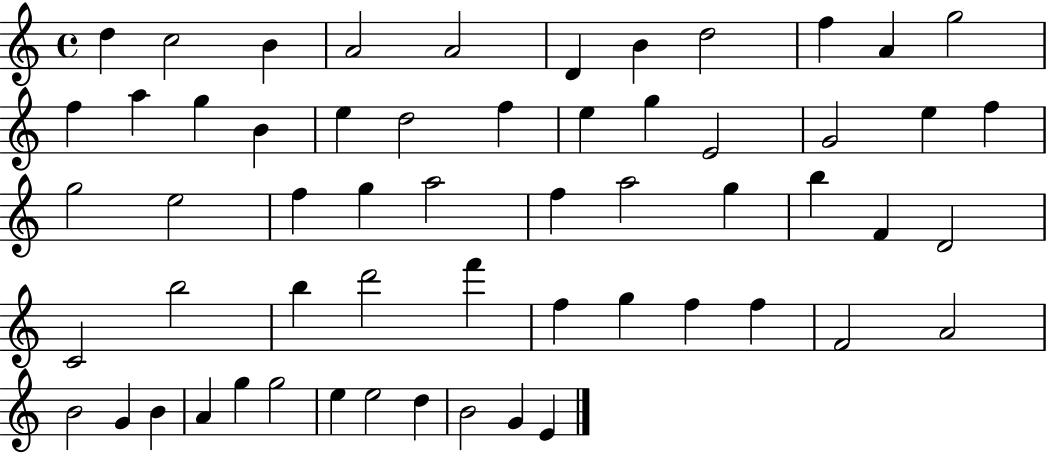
D5/q C5/h B4/q A4/h A4/h D4/q B4/q D5/h F5/q A4/q G5/h F5/q A5/q G5/q B4/q E5/q D5/h F5/q E5/q G5/q E4/h G4/h E5/q F5/q G5/h E5/h F5/q G5/q A5/h F5/q A5/h G5/q B5/q F4/q D4/h C4/h B5/h B5/q D6/h F6/q F5/q G5/q F5/q F5/q F4/h A4/h B4/h G4/q B4/q A4/q G5/q G5/h E5/q E5/h D5/q B4/h G4/q E4/q